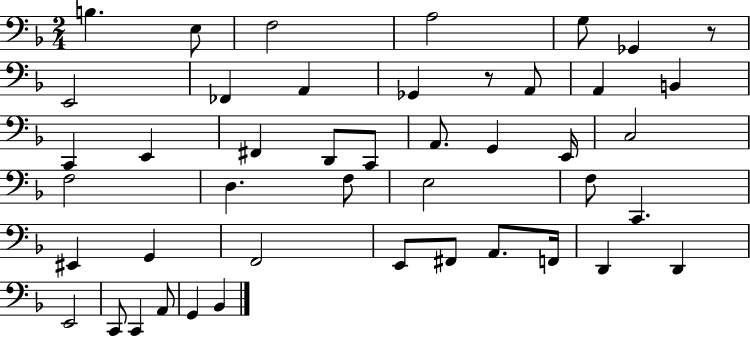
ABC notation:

X:1
T:
M:2/4
L:1/8
K:F clef=bass
=B,3 E, | F,4 | A,4 | G, _G,,2 z |
E,,4 | _F,,2 A,,2 | _G,,2 z A,, | A,,2 =B,,2 |
C,,2 E,,2 | ^F,,2 D,, C,, | A,,3/2 G,,2 E,,/2 | C,4 |
F,4 | D,3 F, | E,4 | F, C,,3 |
^E,,2 G,,2 | F,,4 | E,, ^F,, A,,3/2 =F,,/2 | D,,2 D,,2 |
E,,4 | C,, C,,2 A,, | G,,2 B,,2 |]